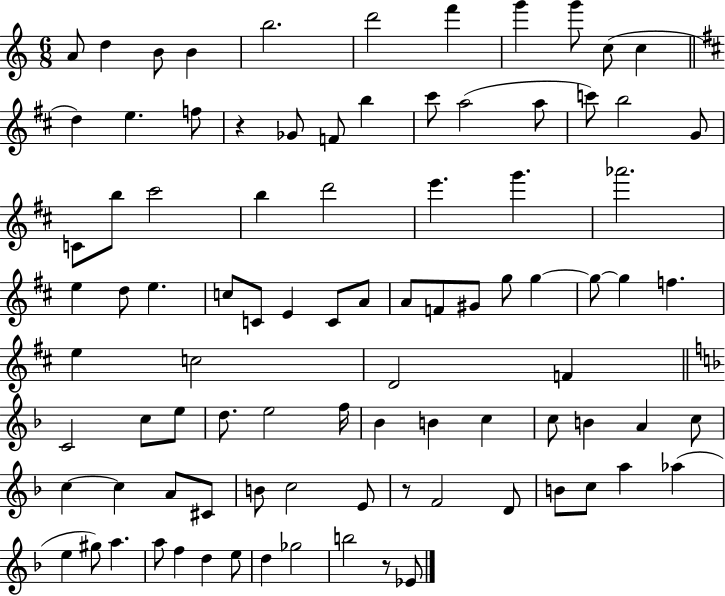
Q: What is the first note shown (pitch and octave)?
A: A4